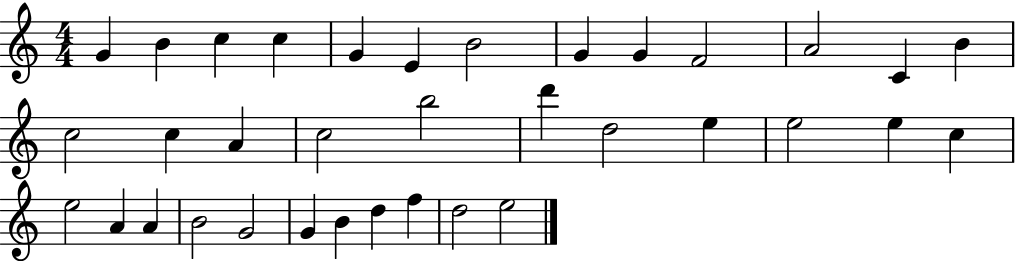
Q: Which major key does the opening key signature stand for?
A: C major